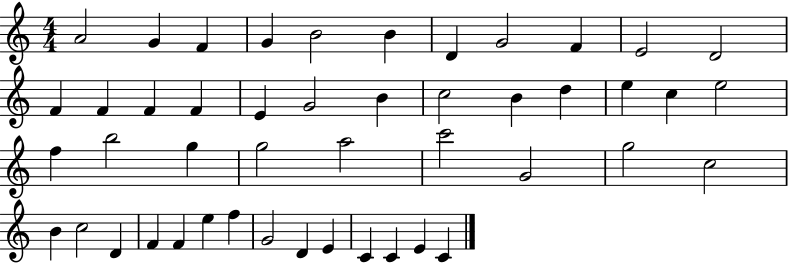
A4/h G4/q F4/q G4/q B4/h B4/q D4/q G4/h F4/q E4/h D4/h F4/q F4/q F4/q F4/q E4/q G4/h B4/q C5/h B4/q D5/q E5/q C5/q E5/h F5/q B5/h G5/q G5/h A5/h C6/h G4/h G5/h C5/h B4/q C5/h D4/q F4/q F4/q E5/q F5/q G4/h D4/q E4/q C4/q C4/q E4/q C4/q